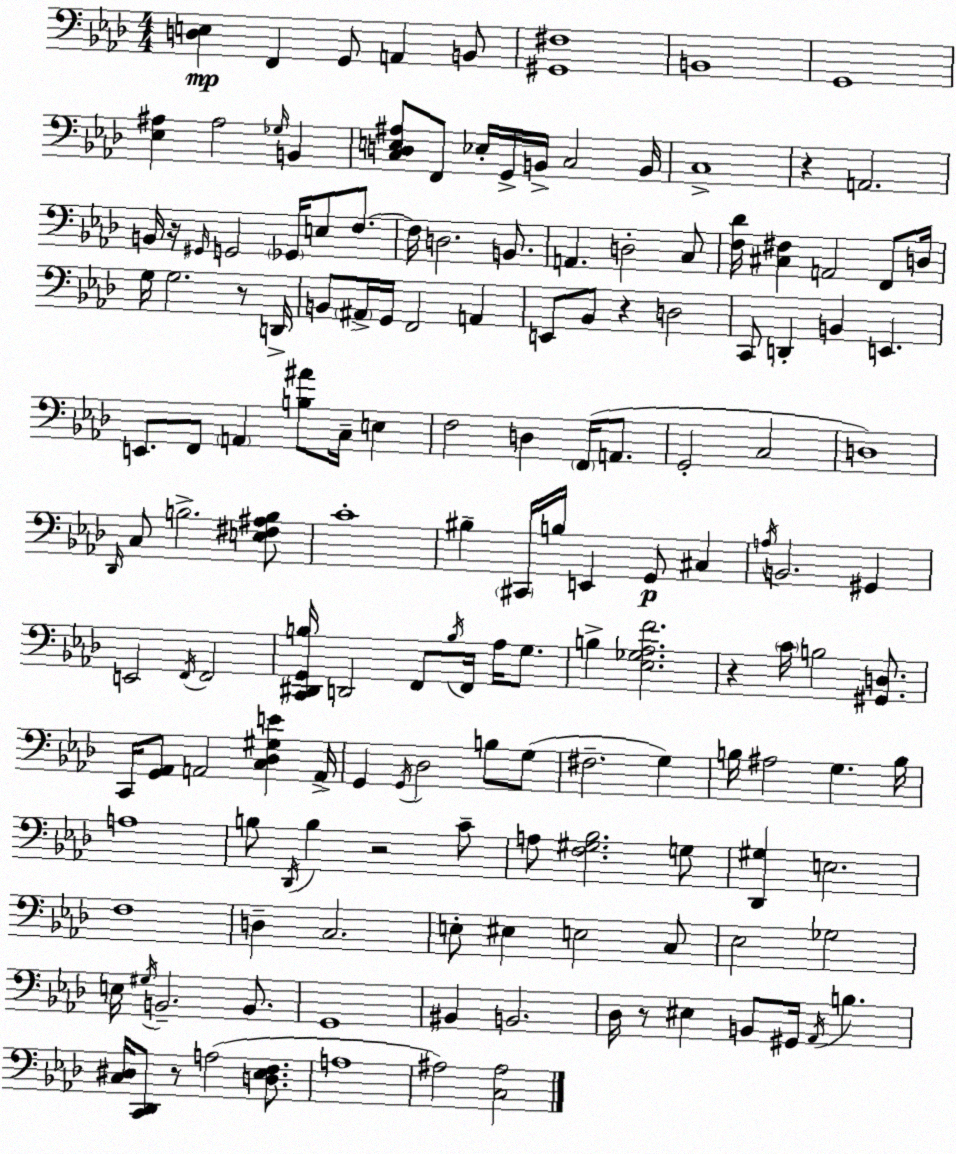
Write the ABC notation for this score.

X:1
T:
M:4/4
L:1/8
K:Ab clef=bass
!mp![=D,=E,]2 F,,2 G,, =A,,2 =B,, | [^G,,^F,]8 | =B,,8 | G,,8 |
[E,^A,]2 ^A,4 {_G,/2} =B,,2 | [C,=D,=E,^A,] F,, ._E,/2 !accent!G,,/2 !accent!=B,,/2 C,4 =B,,/2 | !accent!C,8 | z2 =A,,6 |
=B,,/2 z/2 {^G,,/2} =G,,4 _G,,/2 =E, F,3/2- | F,/2 =D,6 =B,,3/2 | =A,,3 .=D,4 C, | [F,D]/2 [^C,^F,]2 =A,,4 =F,, =D,/2 |
G,/2 G,6 z !accent!=D,,/2 | =B,, !accent!^A,,/2 G,,/2 F,,4 =A,,2 | =E,, B,, z2 =D,4 | C,, .=D,,2 =B,,2 =E,,3 |
=E,,3/2 F,, =A,,2 [=B,^A] !tenuto!C,/2 =E,2 | F,4 =D,2 (F,,/2 =A,,3/2 | .G,,4 C,4 | =D,8) |
{D,,/2} C, !accent!=B,6 [=E,^F,^A,=B,] | .C8 | !tenuto!^B,2 ^C,,/2 =B,/2 =E,,2 !p!G,, ^C,2 | {/=A,/2} =B,,6 ^G,,2 |
=E,,4 {/F,,/2} F,,4 | [C,,^D,,G,,=B,]/2 =D,,4 F,, {/=B,/2} F,,/2 A,/2 G,3/2 | !accent!=B,2 [E,_G,A,F]6 | z2 C/2 =B,4 [^G,,=D,]3/2 |
C,,/2 [G,,A,,] =A,,4 [C,D,^G,=E]2 !accent!=A,,/2 | G,,2 {/G,,/2} D,4 =B, (G, | !tenuto!^F,6 G,2) | =B,/2 ^A,4 G,3 =B,/2 |
=A,8 | =B, {/D,,/2} =B,2 z4 !tenuto!C | =A, [F,^G,B,]6 =G, | [D,,^G,]2 =E,6 |
F,8 | !tenuto!=D,2 C,6 | .=E, ^E,2 =E,4 C, | E,4 _G,4 |
=E,/2 {/^G,/2} !tenuto!=B,,6 =B,,3/2 | G,,8 | ^B,,2 =B,,6 | D,/2 z ^E,2 =B,, ^G,,/2 {/A,,/2} =B,3 |
[C,^D,]/2 [C,,_D,,] z (=A,4 [=D,E,F,]3/2 | =A,8 | ^A,4) [C,^A,]4 |]